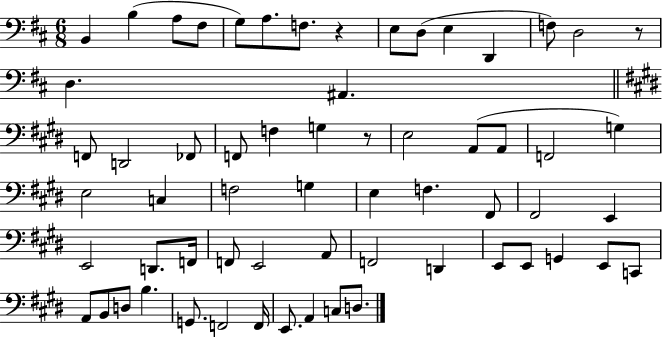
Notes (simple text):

B2/q B3/q A3/e F#3/e G3/e A3/e. F3/e. R/q E3/e D3/e E3/q D2/q F3/e D3/h R/e D3/q. A#2/q. F2/e D2/h Fb2/e F2/e F3/q G3/q R/e E3/h A2/e A2/e F2/h G3/q E3/h C3/q F3/h G3/q E3/q F3/q. F#2/e F#2/h E2/q E2/h D2/e. F2/s F2/e E2/h A2/e F2/h D2/q E2/e E2/e G2/q E2/e C2/e A2/e B2/e D3/e B3/q. G2/e. F2/h F2/s E2/e. A2/q C3/e D3/e.